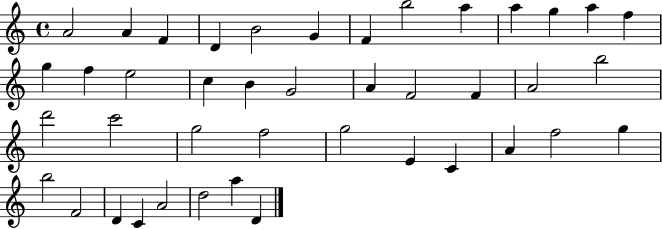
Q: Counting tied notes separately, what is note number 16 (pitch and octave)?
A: E5